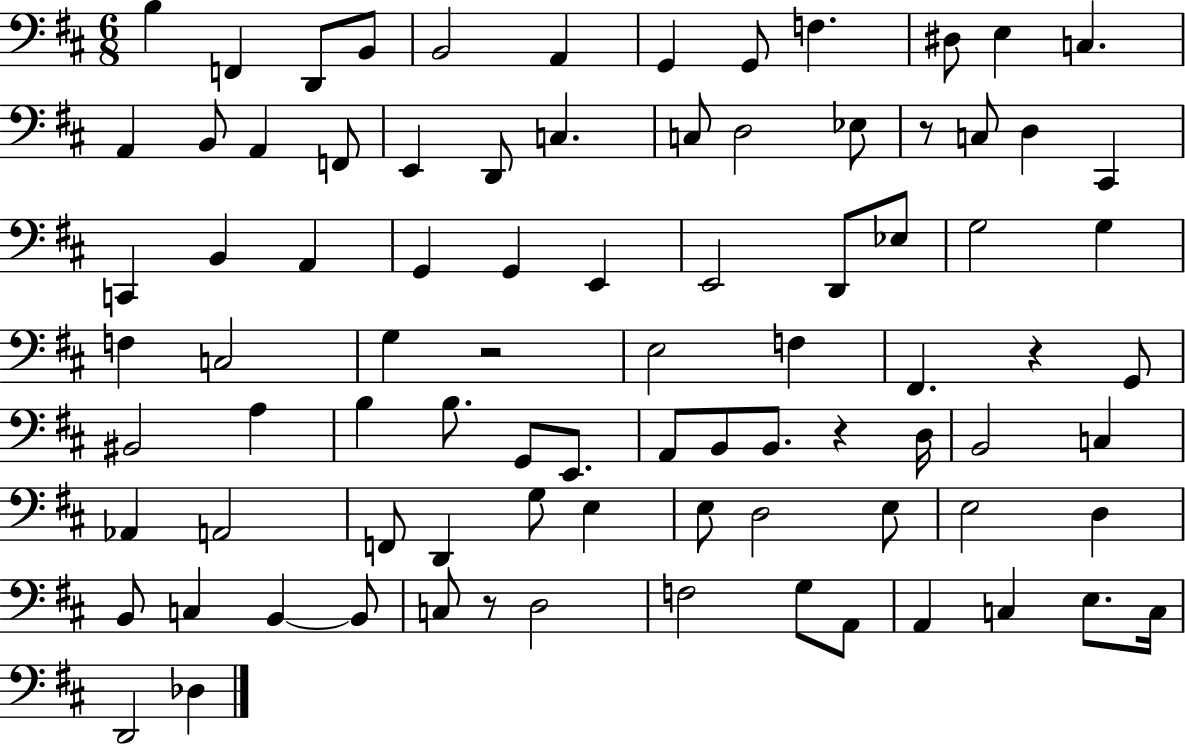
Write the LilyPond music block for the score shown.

{
  \clef bass
  \numericTimeSignature
  \time 6/8
  \key d \major
  b4 f,4 d,8 b,8 | b,2 a,4 | g,4 g,8 f4. | dis8 e4 c4. | \break a,4 b,8 a,4 f,8 | e,4 d,8 c4. | c8 d2 ees8 | r8 c8 d4 cis,4 | \break c,4 b,4 a,4 | g,4 g,4 e,4 | e,2 d,8 ees8 | g2 g4 | \break f4 c2 | g4 r2 | e2 f4 | fis,4. r4 g,8 | \break bis,2 a4 | b4 b8. g,8 e,8. | a,8 b,8 b,8. r4 d16 | b,2 c4 | \break aes,4 a,2 | f,8 d,4 g8 e4 | e8 d2 e8 | e2 d4 | \break b,8 c4 b,4~ b,8 | c8 r8 d2 | f2 g8 a,8 | a,4 c4 e8. c16 | \break d,2 des4 | \bar "|."
}